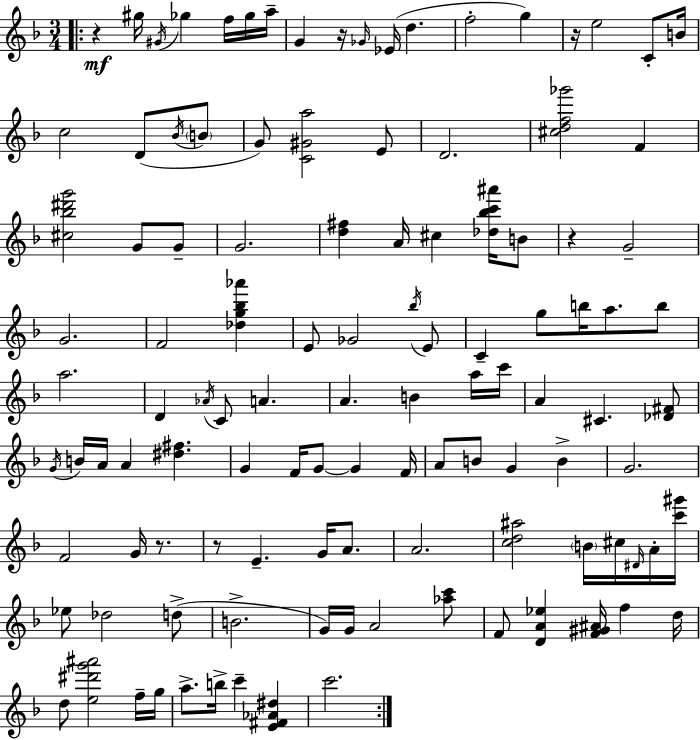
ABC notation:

X:1
T:
M:3/4
L:1/8
K:F
|: !mf!z2 ^g/2 {/^G/2} _g2 f/2 _g/2 !tenuto!a/2 | G2 z/2 {_G/2} (_E/2 d3 | .f4 g2) | z/2 e4 .C =B/2 |
c4 (D {/B/2} =B | G) [C^Ga]4 E | D6 | [^cdf_g']4 F2 |
[^cb^d'g']4 G !tenuto!G | G6 | [d^f]2 A/2 ^c2 [_db=c'^a']/2 =B | z2 !tenuto!G4 |
G6 | F4 [_dgb_a']2 | E _G4 {/b/2} E | !tenuto!C2 g =b/2 a3/2 =b |
a6 | D2 {/_A/2} C =A3 | A3 =B2 a/2 c'/2 | A2 ^C3 [_D^F] |
{/G/2} =B/2 A/2 A2 [^d^f]3 | G2 F/2 G- G2 F/2 | A =B G2 !accent!=B2 | G6 |
F4 G/2 z3/2 | z !tenuto!E3 G/2 A3/2 | A6 | [cd^a]4 =B/2 ^c/2 {^D/2} .=A/2 [=c'^g']/2 |
_e _d4 (!accent!=d | !accent!=B6 | G/2) G/2 A4 [_ac'] | F [DA_e]2 [F^G^A]/2 f2 d/2 |
d [e^d'g'^a']4 !tenuto!f/2 g/2 | !accent!a3/2 !accent!=b/2 !tenuto!c'2 [E^F_A^d]2 | c'6 :|